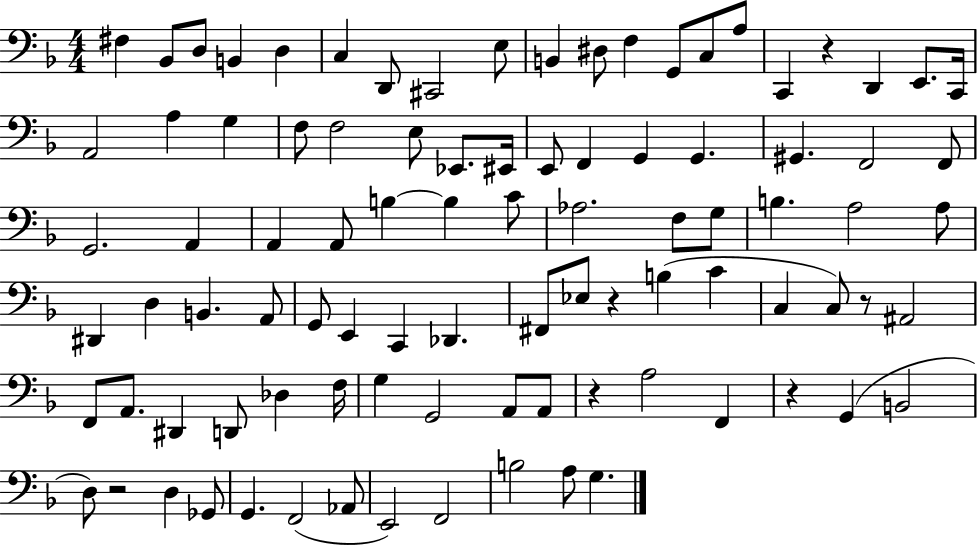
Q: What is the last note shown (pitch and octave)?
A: G3